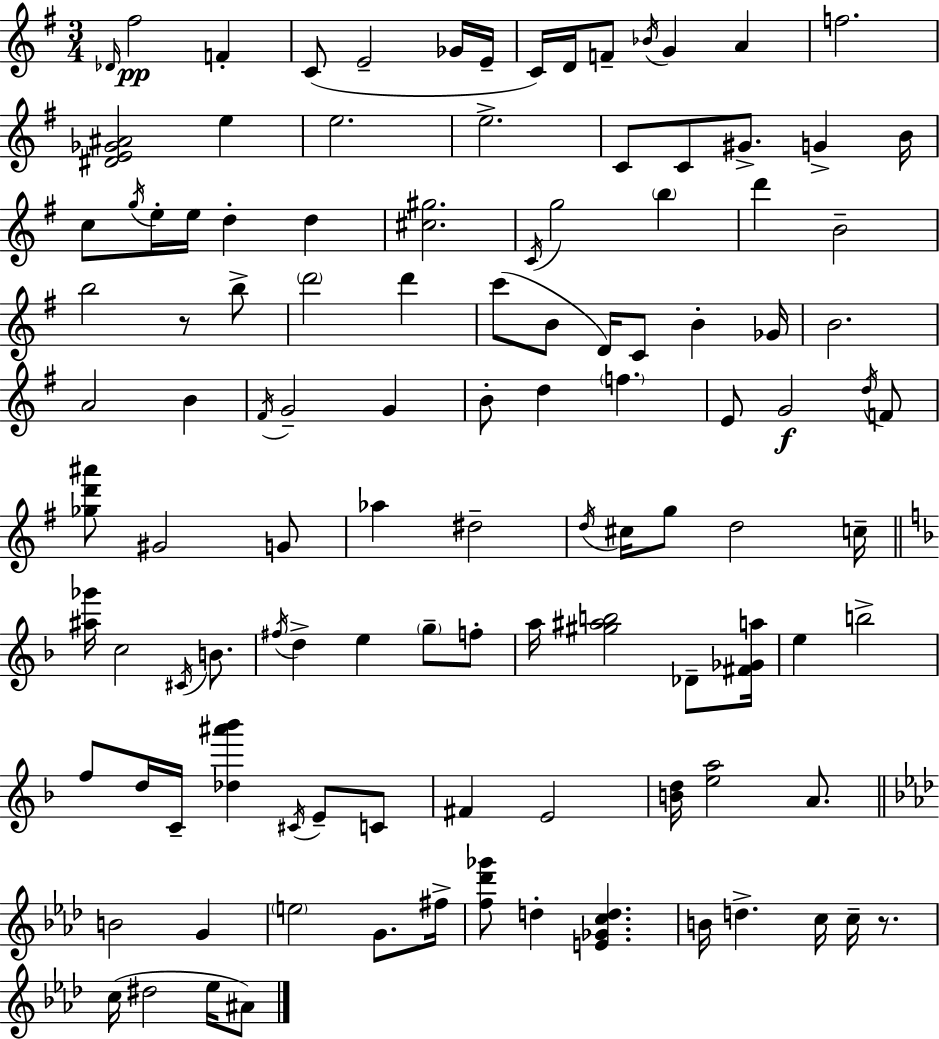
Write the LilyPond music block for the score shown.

{
  \clef treble
  \numericTimeSignature
  \time 3/4
  \key e \minor
  \grace { des'16 }\pp fis''2 f'4-. | c'8( e'2-- ges'16 e'16-- | c'16) d'16 f'8-- \acciaccatura { bes'16 } g'4 a'4 | f''2. | \break <dis' e' ges' ais'>2 e''4 | e''2. | e''2.-> | c'8 c'8 gis'8.-> g'4-> b'16 | \break c''8 \acciaccatura { g''16 } e''16-. e''16 d''4-. d''4 | <cis'' gis''>2. | \acciaccatura { c'16 } g''2 \parenthesize b''4 | d'''4 b'2-- | \break b''2 r8 b''8-> | \parenthesize d'''2 d'''4 | c'''8( b'8 d'16) c'8 b'4-. ges'16 | b'2. | \break a'2 b'4 | \acciaccatura { fis'16 } g'2-- g'4 | b'8-. d''4 \parenthesize f''4. | e'8 g'2\f \acciaccatura { d''16 } f'8 | \break <ges'' d''' ais'''>8 gis'2 g'8 | aes''4 dis''2-- | \acciaccatura { d''16 } cis''16 g''8 d''2 c''16-- | \bar "||" \break \key f \major <ais'' ges'''>16 c''2 \acciaccatura { cis'16 } b'8. | \acciaccatura { fis''16 } d''4-> e''4 \parenthesize g''8-- f''8-. | a''16 <gis'' ais'' b''>2 des'8-- <fis' ges' a''>16 | e''4 b''2-> | \break f''8 d''16 c'16-- <des'' ais''' bes'''>4 \acciaccatura { cis'16 } e'8-- c'8 | fis'4 e'2 | <b' d''>16 <e'' a''>2 a'8. | \bar "||" \break \key f \minor b'2 g'4 | \parenthesize e''2 g'8. fis''16-> | <f'' des''' ges'''>8 d''4-. <e' ges' c'' d''>4. | b'16 d''4.-> c''16 c''16-- r8. | \break c''16( dis''2 ees''16 ais'8) | \bar "|."
}